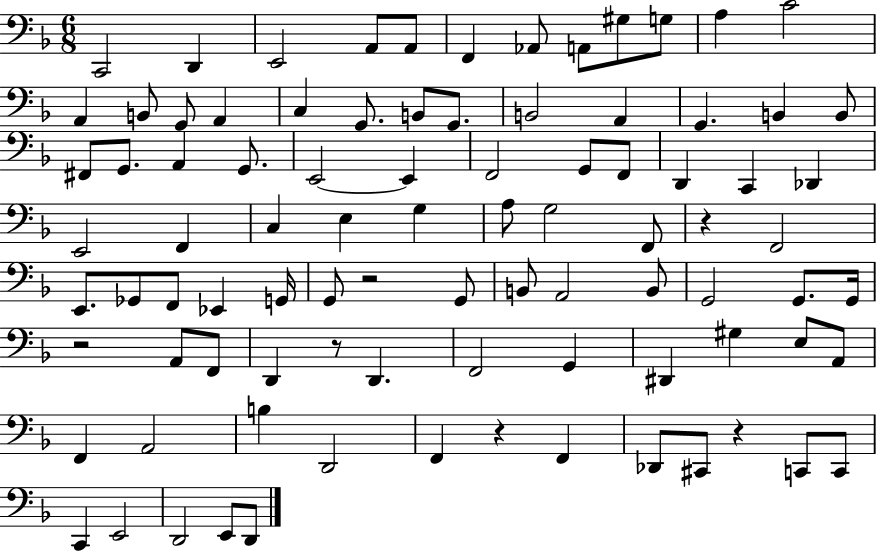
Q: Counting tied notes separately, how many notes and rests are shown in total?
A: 90